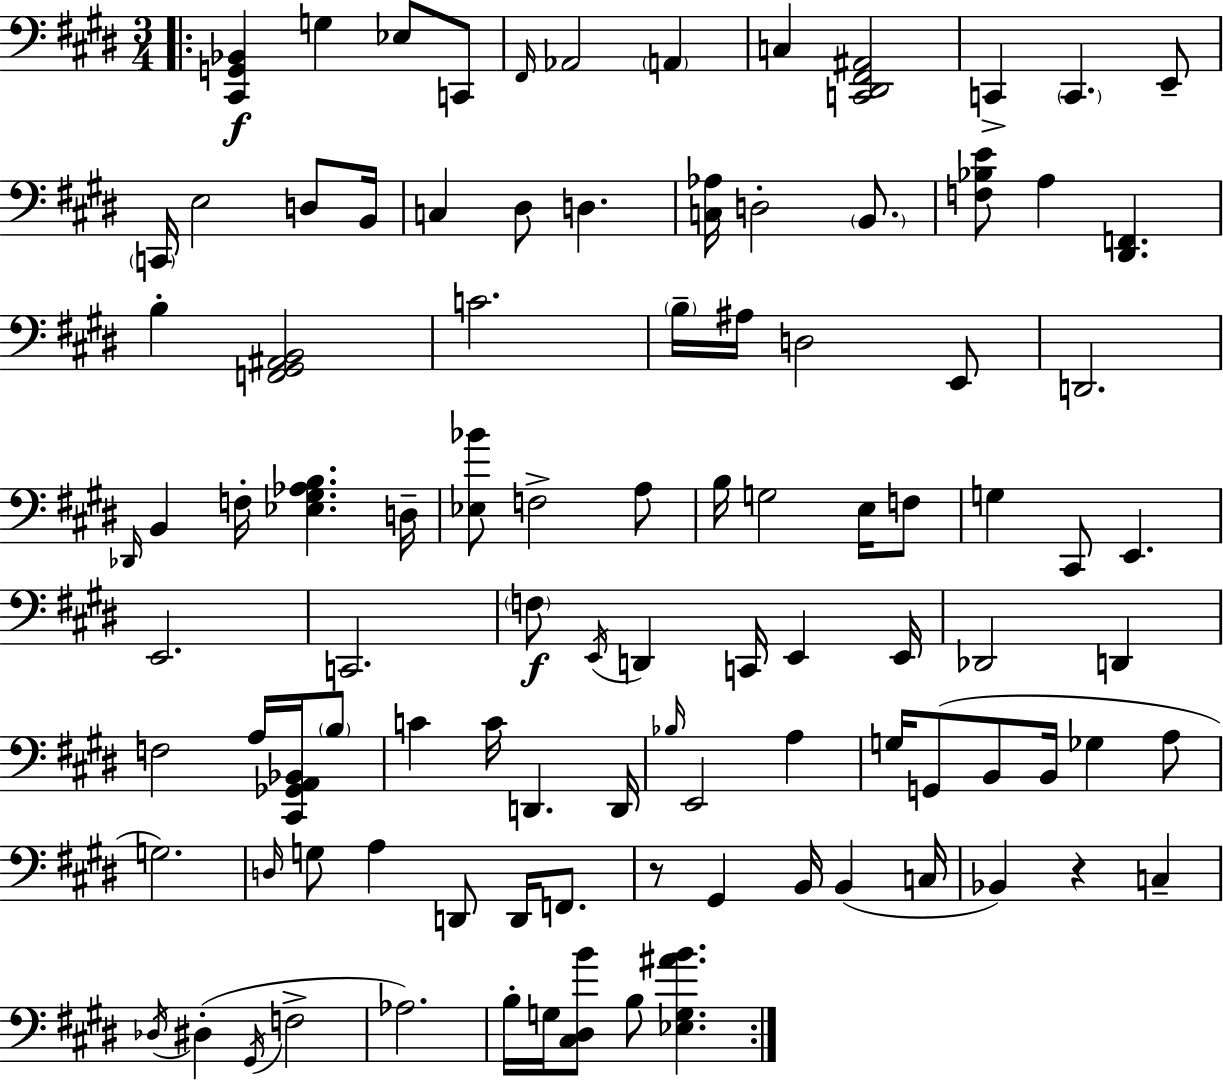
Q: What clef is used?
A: bass